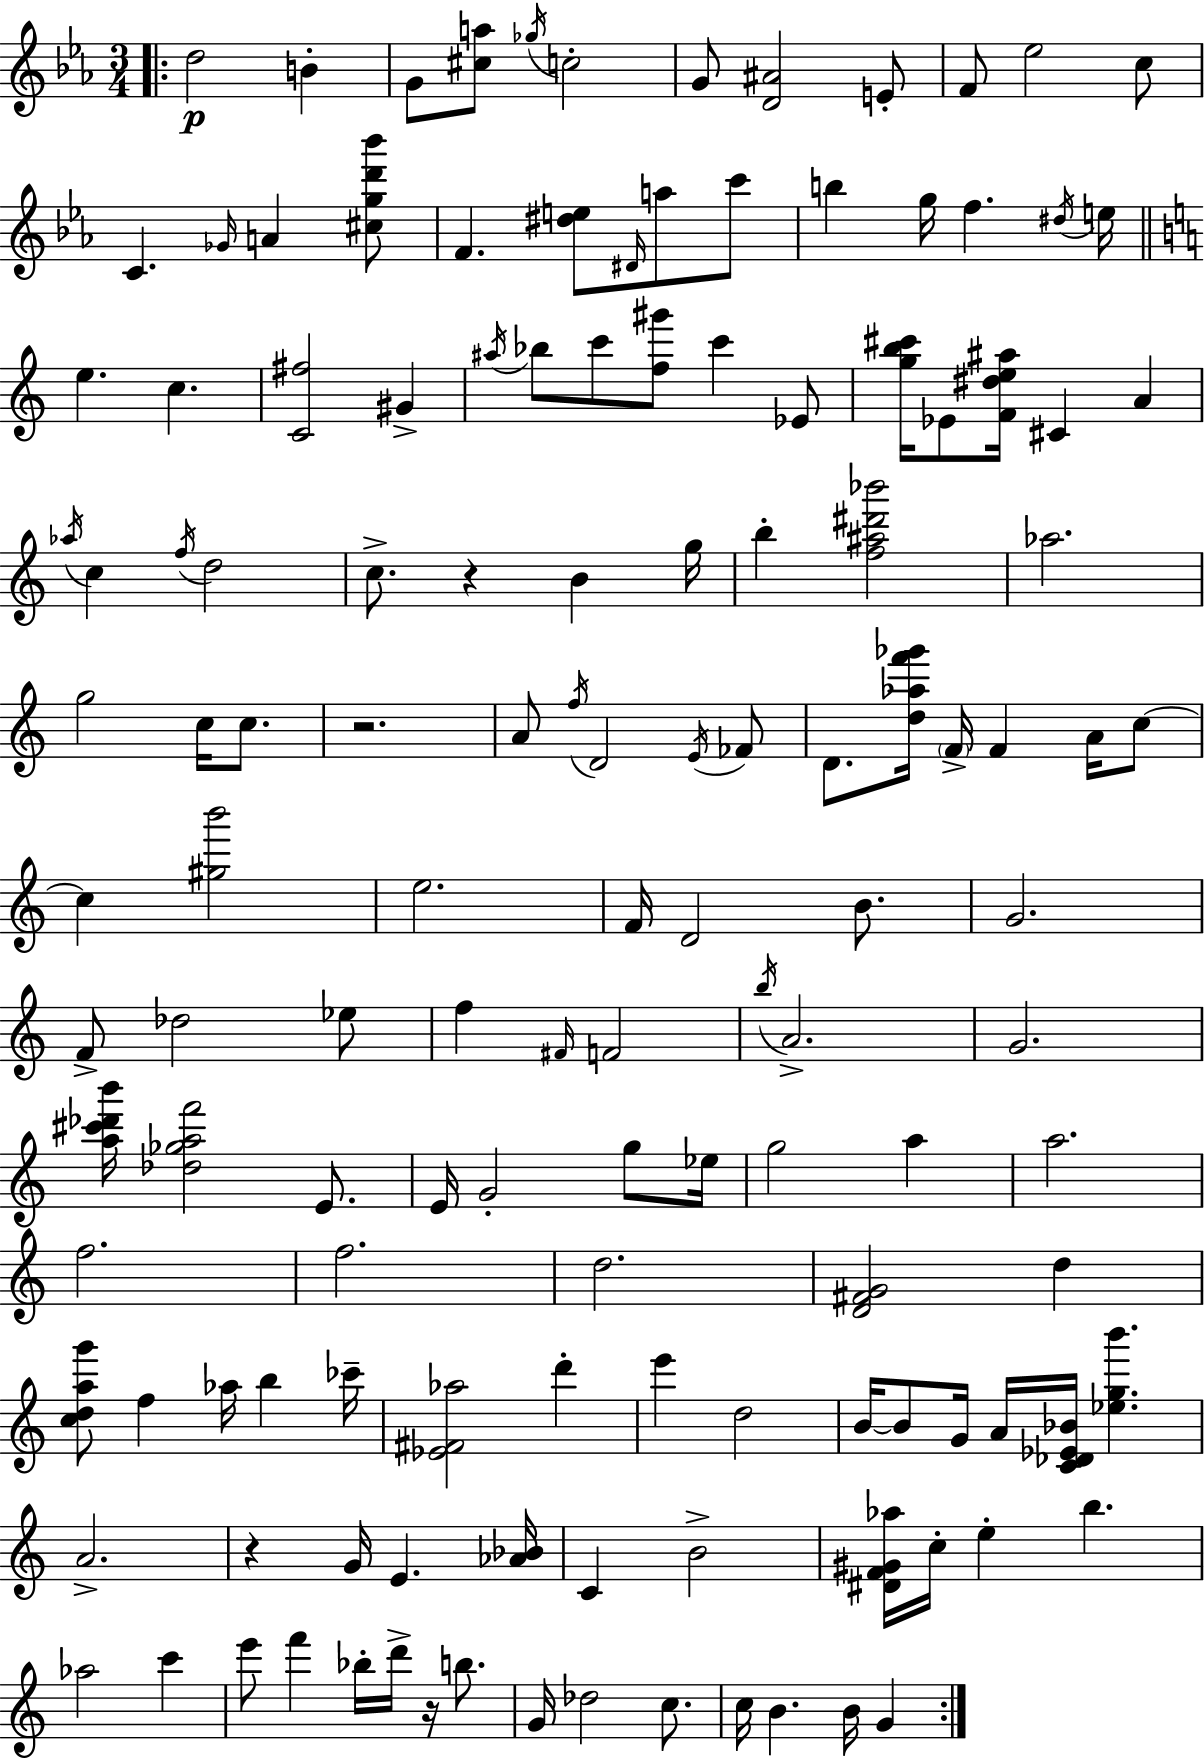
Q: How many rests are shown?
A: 4